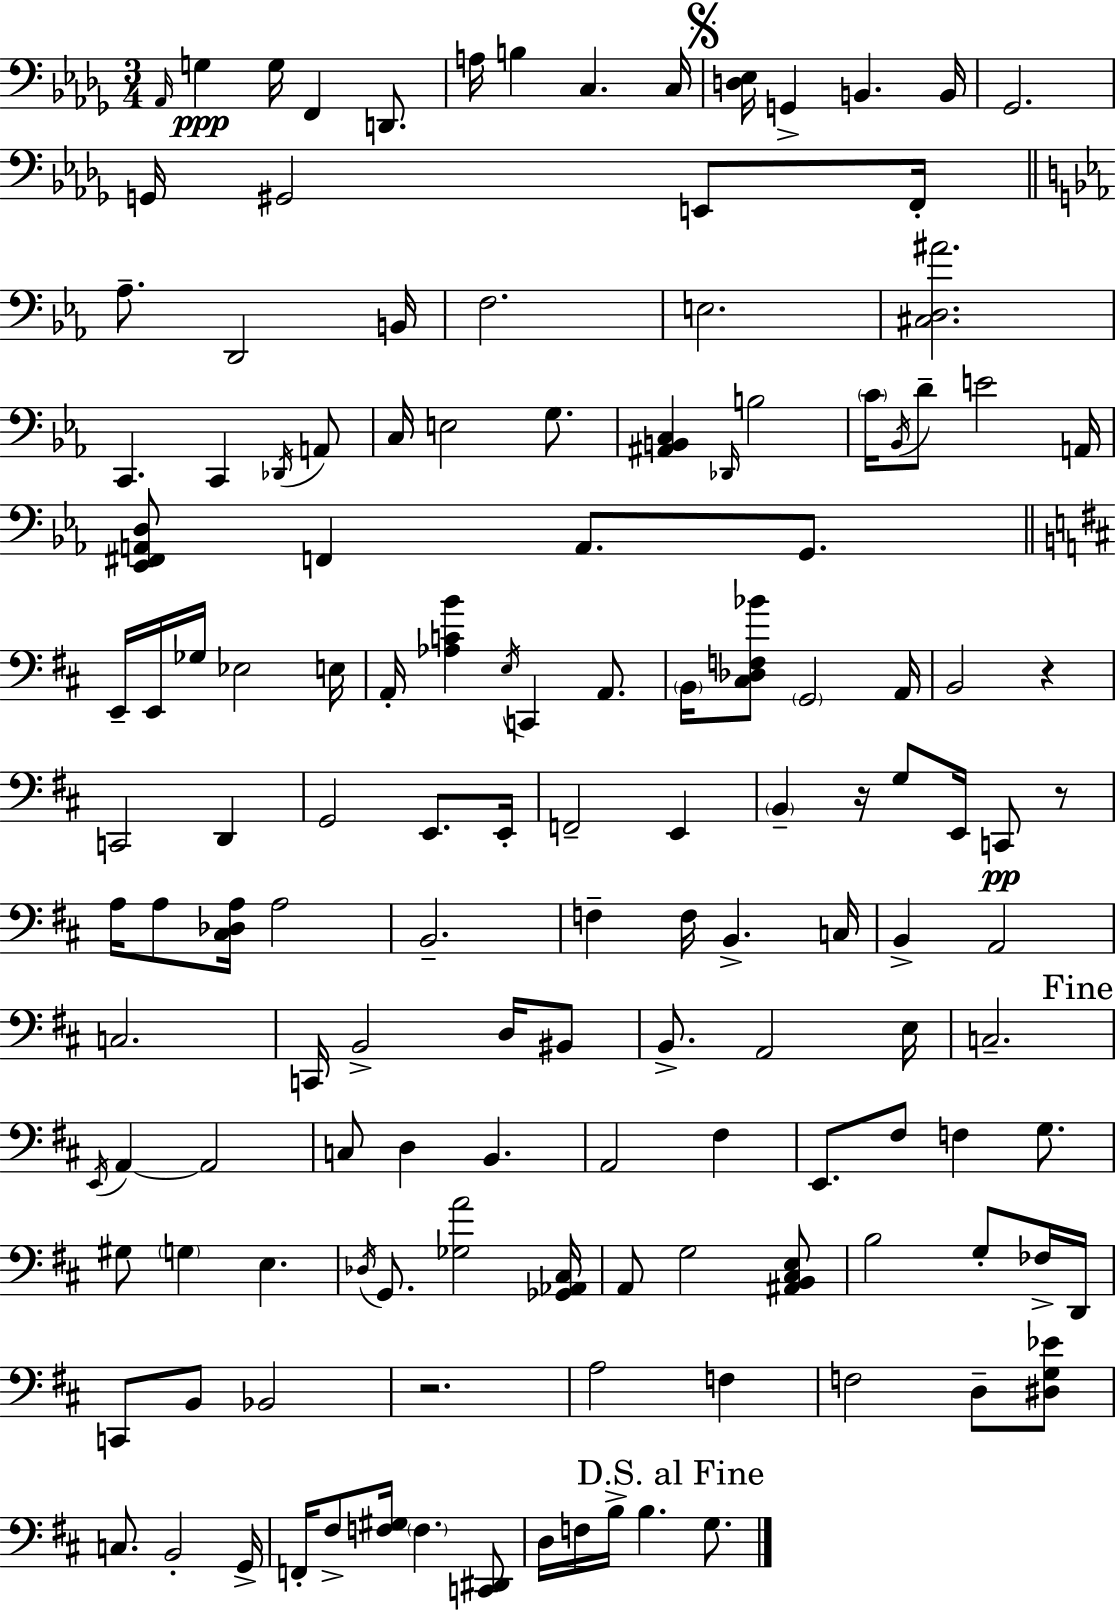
{
  \clef bass
  \numericTimeSignature
  \time 3/4
  \key bes \minor
  \grace { aes,16 }\ppp g4 g16 f,4 d,8. | a16 b4 c4. c16 | \mark \markup { \musicglyph "scripts.segno" } <d ees>16 g,4-> b,4. b,16 | ges,2. | \break g,16 gis,2 e,8 f,16-. | \bar "||" \break \key c \minor aes8.-- d,2 b,16 | f2. | e2. | <cis d ais'>2. | \break c,4. c,4 \acciaccatura { des,16 } a,8 | c16 e2 g8. | <ais, b, c>4 \grace { des,16 } b2 | \parenthesize c'16 \acciaccatura { bes,16 } d'8-- e'2 a,16 | \break <ees, fis, a, d>8 f,4 a,8. g,8. | \bar "||" \break \key d \major e,16-- e,16 ges16 ees2 e16 | a,16-. <aes c' b'>4 \acciaccatura { e16 } c,4 a,8. | \parenthesize b,16 <cis des f bes'>8 \parenthesize g,2 a,16 | b,2 r4 | \break c,2 d,4 | g,2 e,8. e,16-. | f,2-- e,4 | \parenthesize b,4-- r16 g8 e,16 c,8\pp r8 | \break a16 a8 <cis des a>16 a2 | b,2.-- | f4-- f16 b,4.-> c16 | b,4-> a,2 | \break c2. | c,16 b,2-> d16 bis,8 | b,8.-> a,2 e16 | c2.-- | \break \once \override Score.RehearsalMark.break-visibility = #begin-of-line-invisible \once \override Score.RehearsalMark.self-alignment-X = #RIGHT \mark "Fine" \acciaccatura { e,16 } a,4~ a,2 | c8 d4 b,4. | a,2 fis4 | e,8. fis8 f4 g8. | \break gis8 \parenthesize g4 e4. | \acciaccatura { des16 } g,8. <ges a'>2 <ges, aes, cis>16 | a,8 g2 <ais, b, cis e>8 | b2 g8-. fes16-> d,16 | \break c,8 b,8 bes,2 | r2. | a2 f4 | f2 d8-- <dis g ees'>8 | \break c8. b,2-. g,16-> | f,16-. fis8-> <f gis>16 \parenthesize f4. <c, dis,>8 | d16 f16 b16-> b4. g8. | \once \override Score.RehearsalMark.break-visibility = #begin-of-line-invisible \once \override Score.RehearsalMark.self-alignment-X = #RIGHT \mark "D.S. al Fine" \bar "|."
}